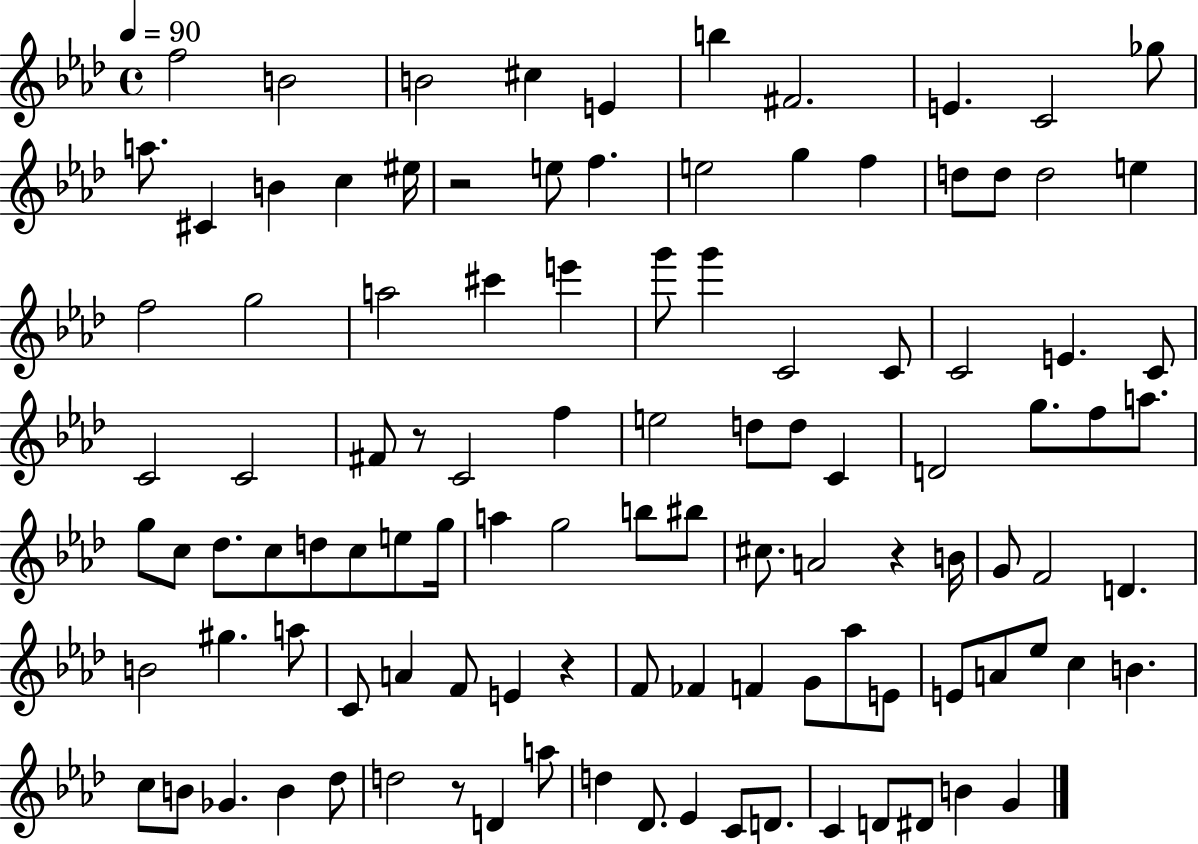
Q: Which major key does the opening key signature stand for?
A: Ab major